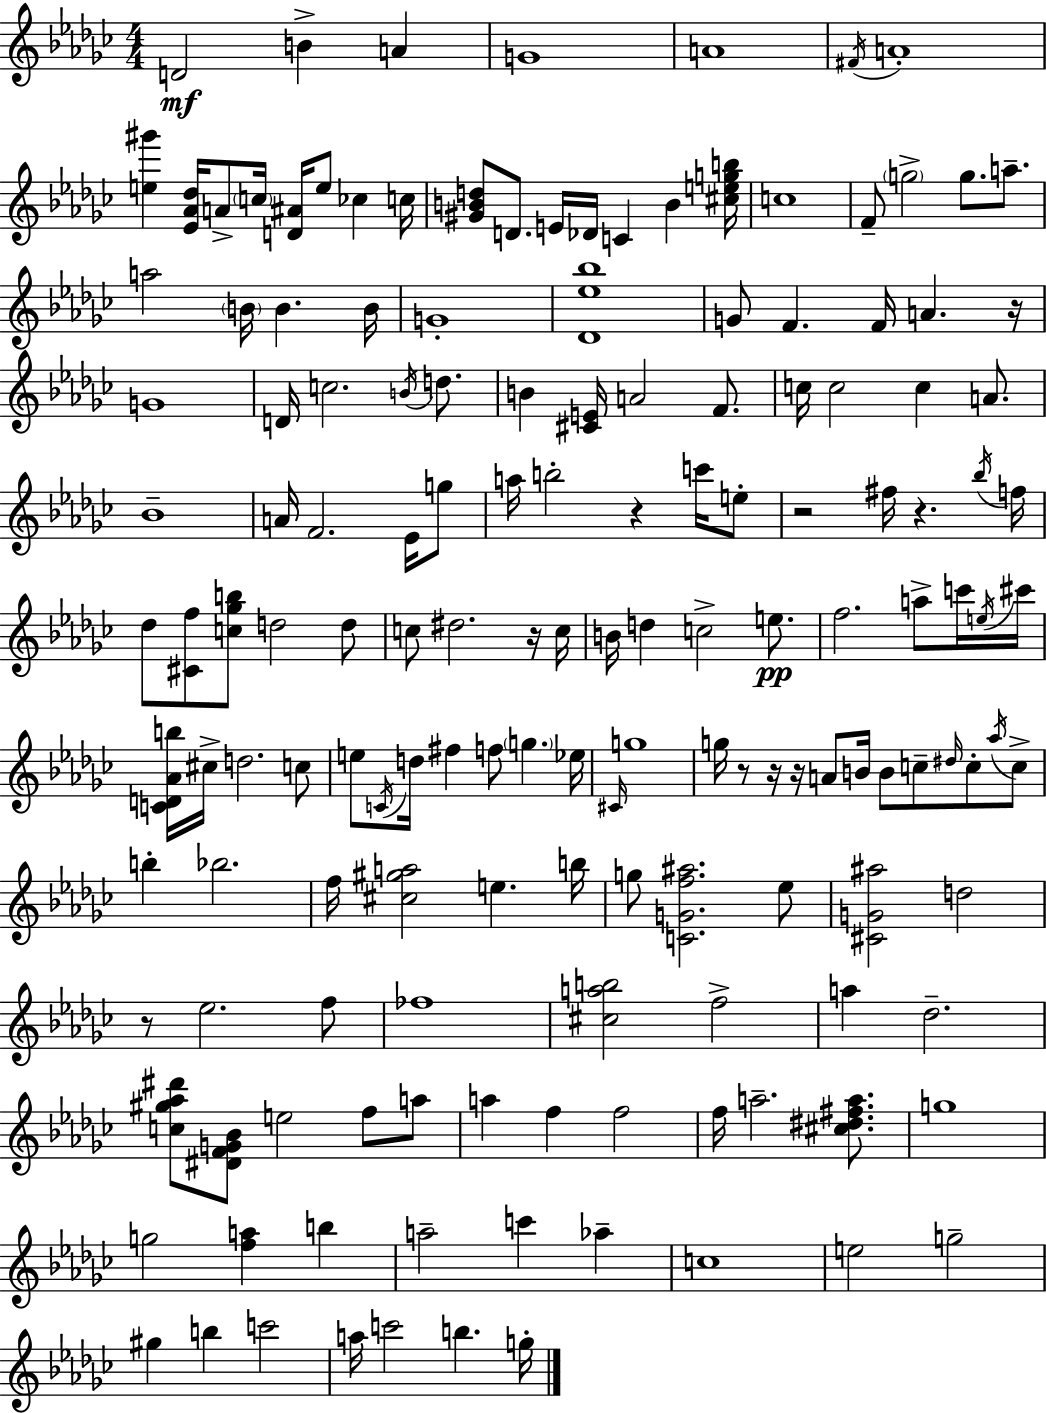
{
  \clef treble
  \numericTimeSignature
  \time 4/4
  \key ees \minor
  d'2\mf b'4-> a'4 | g'1 | a'1 | \acciaccatura { fis'16 } a'1-. | \break <e'' gis'''>4 <ees' aes' des''>16 a'8-> \parenthesize c''16 <d' ais'>16 e''8 ces''4 c''16 | <gis' b' d''>8 d'8. e'16 des'16 c'4 b'4 <cis'' e'' g'' b''>16 | c''1 | f'8-- \parenthesize g''2-> g''8. a''8.-- | \break a''2 \parenthesize b'16 b'4. b'16 | g'1-. | <des' ees'' bes''>1 | g'8 f'4. f'16 a'4. r16 | \break g'1 | d'16 c''2. \acciaccatura { b'16 } d''8. | b'4 <cis' e'>16 a'2 f'8. | c''16 c''2 c''4 a'8. | \break bes'1-- | a'16 f'2. ees'16 g''8 | a''16 b''2-. r4 c'''16 e''8-. | r2 fis''16 r4. \acciaccatura { bes''16 } f''16 | \break des''8 <cis' f''>8 <c'' ges'' b''>8 d''2 d''8 | c''8 dis''2. r16 c''16 | b'16 d''4 c''2-> e''8.\pp | f''2. a''8-> c'''16 \acciaccatura { e''16 } cis'''16 | \break <c' d' aes' b''>16 cis''16-> d''2. c''8 | e''8 \acciaccatura { c'16 } d''16 fis''4 f''8 \parenthesize g''4. ees''16 | \grace { cis'16 } g''1 | g''16 r8 r16 r16 a'8 b'16 b'8 c''8-- \grace { dis''16 } c''8-. \acciaccatura { aes''16 } c''8-> | \break b''4-. bes''2. | f''16 <cis'' gis'' a''>2 e''4. b''16 | g''8 <c' g' f'' ais''>2. ees''8 | <cis' g' ais''>2 d''2 | \break r8 ees''2. f''8 | fes''1 | <cis'' a'' b''>2 f''2-> | a''4 des''2.-- | \break <c'' gis'' aes'' dis'''>8 <dis' f' g' bes'>8 e''2 f''8 a''8 | a''4 f''4 f''2 | f''16 a''2.-- <cis'' dis'' fis'' a''>8. | g''1 | \break g''2 <f'' a''>4 b''4 | a''2-- c'''4 aes''4-- | c''1 | e''2 g''2-- | \break gis''4 b''4 c'''2 | a''16 c'''2 b''4. g''16-. | \bar "|."
}